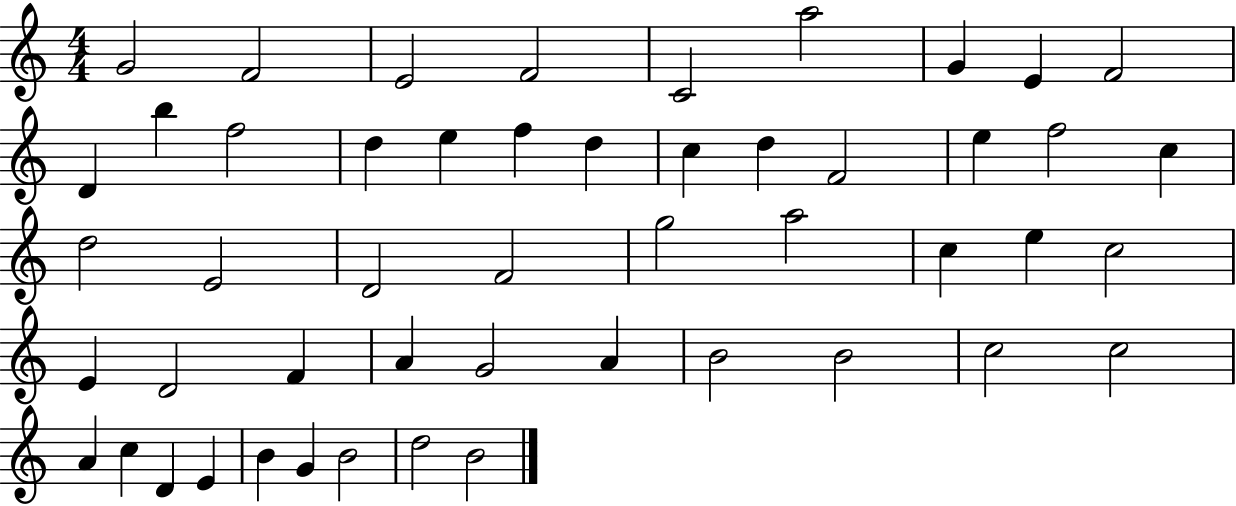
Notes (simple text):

G4/h F4/h E4/h F4/h C4/h A5/h G4/q E4/q F4/h D4/q B5/q F5/h D5/q E5/q F5/q D5/q C5/q D5/q F4/h E5/q F5/h C5/q D5/h E4/h D4/h F4/h G5/h A5/h C5/q E5/q C5/h E4/q D4/h F4/q A4/q G4/h A4/q B4/h B4/h C5/h C5/h A4/q C5/q D4/q E4/q B4/q G4/q B4/h D5/h B4/h